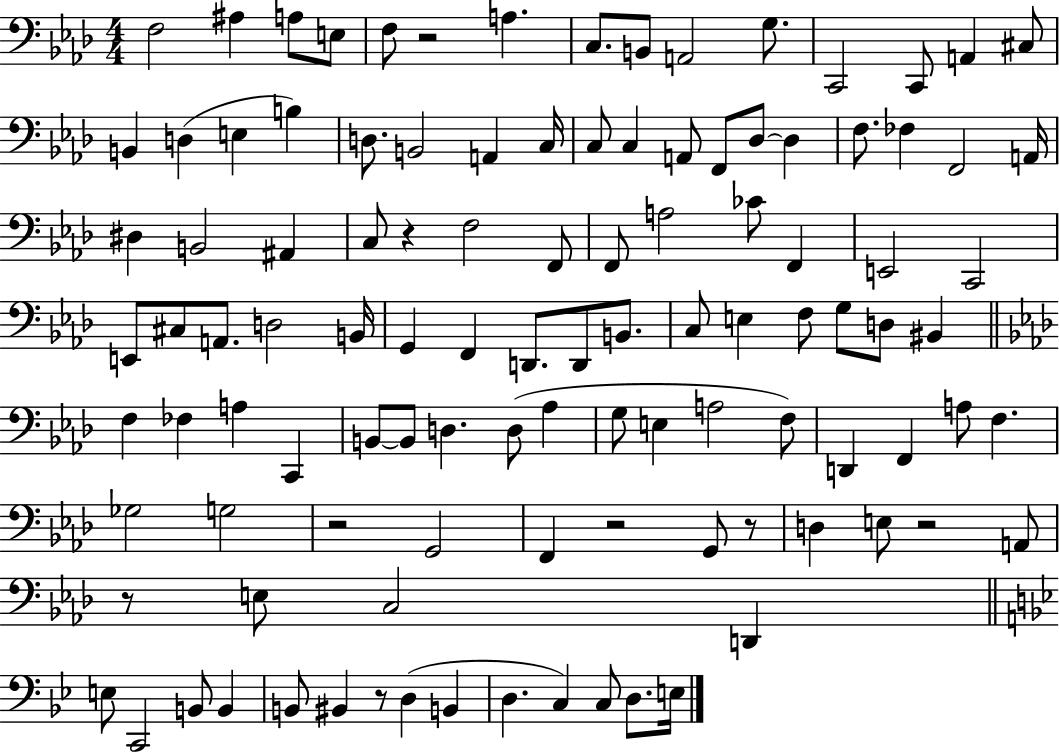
F3/h A#3/q A3/e E3/e F3/e R/h A3/q. C3/e. B2/e A2/h G3/e. C2/h C2/e A2/q C#3/e B2/q D3/q E3/q B3/q D3/e. B2/h A2/q C3/s C3/e C3/q A2/e F2/e Db3/e Db3/q F3/e. Fb3/q F2/h A2/s D#3/q B2/h A#2/q C3/e R/q F3/h F2/e F2/e A3/h Cb4/e F2/q E2/h C2/h E2/e C#3/e A2/e. D3/h B2/s G2/q F2/q D2/e. D2/e B2/e. C3/e E3/q F3/e G3/e D3/e B#2/q F3/q Fb3/q A3/q C2/q B2/e B2/e D3/q. D3/e Ab3/q G3/e E3/q A3/h F3/e D2/q F2/q A3/e F3/q. Gb3/h G3/h R/h G2/h F2/q R/h G2/e R/e D3/q E3/e R/h A2/e R/e E3/e C3/h D2/q E3/e C2/h B2/e B2/q B2/e B#2/q R/e D3/q B2/q D3/q. C3/q C3/e D3/e. E3/s